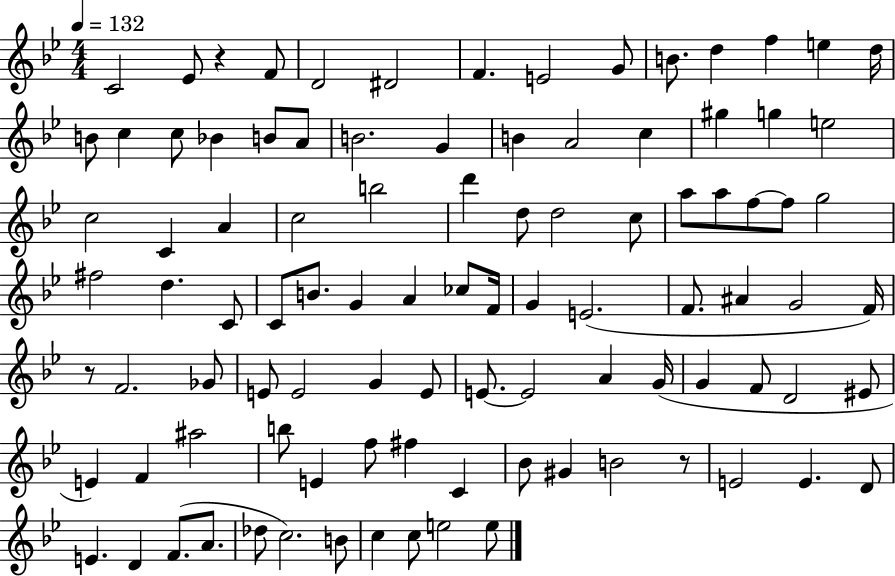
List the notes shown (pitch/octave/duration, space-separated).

C4/h Eb4/e R/q F4/e D4/h D#4/h F4/q. E4/h G4/e B4/e. D5/q F5/q E5/q D5/s B4/e C5/q C5/e Bb4/q B4/e A4/e B4/h. G4/q B4/q A4/h C5/q G#5/q G5/q E5/h C5/h C4/q A4/q C5/h B5/h D6/q D5/e D5/h C5/e A5/e A5/e F5/e F5/e G5/h F#5/h D5/q. C4/e C4/e B4/e. G4/q A4/q Cb5/e F4/s G4/q E4/h. F4/e. A#4/q G4/h F4/s R/e F4/h. Gb4/e E4/e E4/h G4/q E4/e E4/e. E4/h A4/q G4/s G4/q F4/e D4/h E#4/e E4/q F4/q A#5/h B5/e E4/q F5/e F#5/q C4/q Bb4/e G#4/q B4/h R/e E4/h E4/q. D4/e E4/q. D4/q F4/e. A4/e. Db5/e C5/h. B4/e C5/q C5/e E5/h E5/e